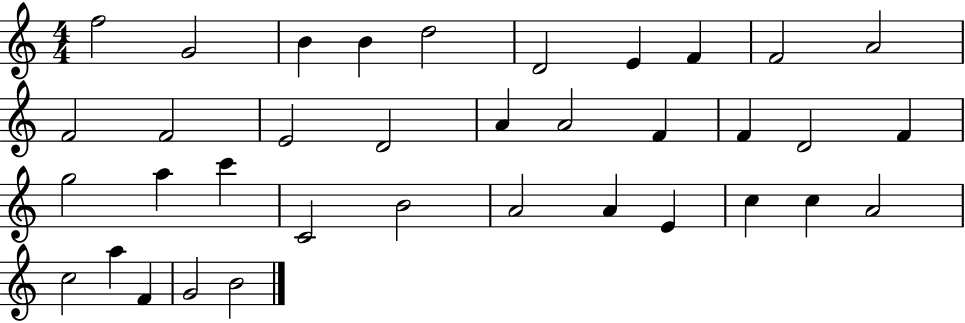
{
  \clef treble
  \numericTimeSignature
  \time 4/4
  \key c \major
  f''2 g'2 | b'4 b'4 d''2 | d'2 e'4 f'4 | f'2 a'2 | \break f'2 f'2 | e'2 d'2 | a'4 a'2 f'4 | f'4 d'2 f'4 | \break g''2 a''4 c'''4 | c'2 b'2 | a'2 a'4 e'4 | c''4 c''4 a'2 | \break c''2 a''4 f'4 | g'2 b'2 | \bar "|."
}